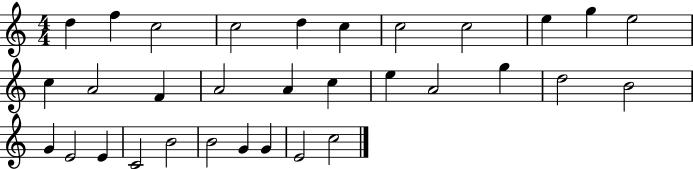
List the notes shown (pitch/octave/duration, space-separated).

D5/q F5/q C5/h C5/h D5/q C5/q C5/h C5/h E5/q G5/q E5/h C5/q A4/h F4/q A4/h A4/q C5/q E5/q A4/h G5/q D5/h B4/h G4/q E4/h E4/q C4/h B4/h B4/h G4/q G4/q E4/h C5/h